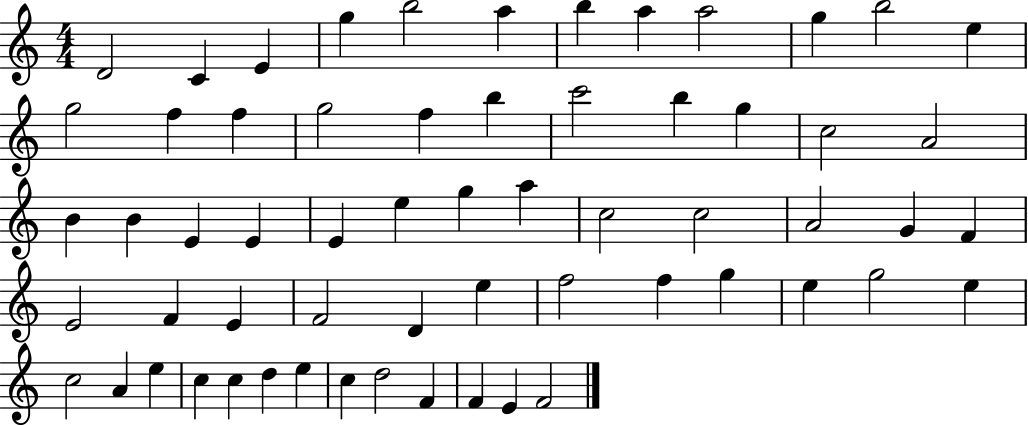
D4/h C4/q E4/q G5/q B5/h A5/q B5/q A5/q A5/h G5/q B5/h E5/q G5/h F5/q F5/q G5/h F5/q B5/q C6/h B5/q G5/q C5/h A4/h B4/q B4/q E4/q E4/q E4/q E5/q G5/q A5/q C5/h C5/h A4/h G4/q F4/q E4/h F4/q E4/q F4/h D4/q E5/q F5/h F5/q G5/q E5/q G5/h E5/q C5/h A4/q E5/q C5/q C5/q D5/q E5/q C5/q D5/h F4/q F4/q E4/q F4/h